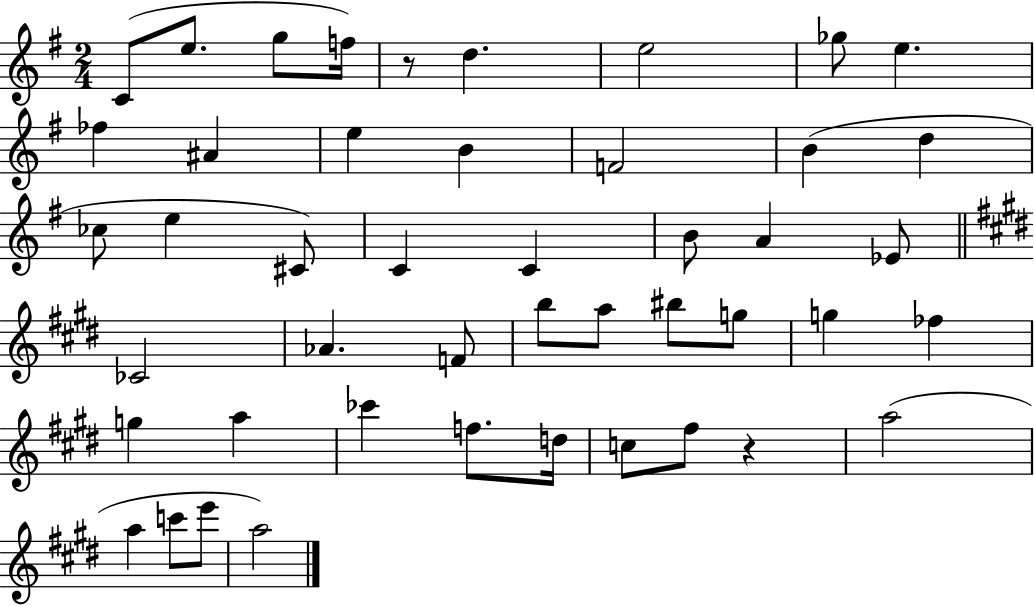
C4/e E5/e. G5/e F5/s R/e D5/q. E5/h Gb5/e E5/q. Fb5/q A#4/q E5/q B4/q F4/h B4/q D5/q Cb5/e E5/q C#4/e C4/q C4/q B4/e A4/q Eb4/e Cb4/h Ab4/q. F4/e B5/e A5/e B#5/e G5/e G5/q Fb5/q G5/q A5/q Cb6/q F5/e. D5/s C5/e F#5/e R/q A5/h A5/q C6/e E6/e A5/h